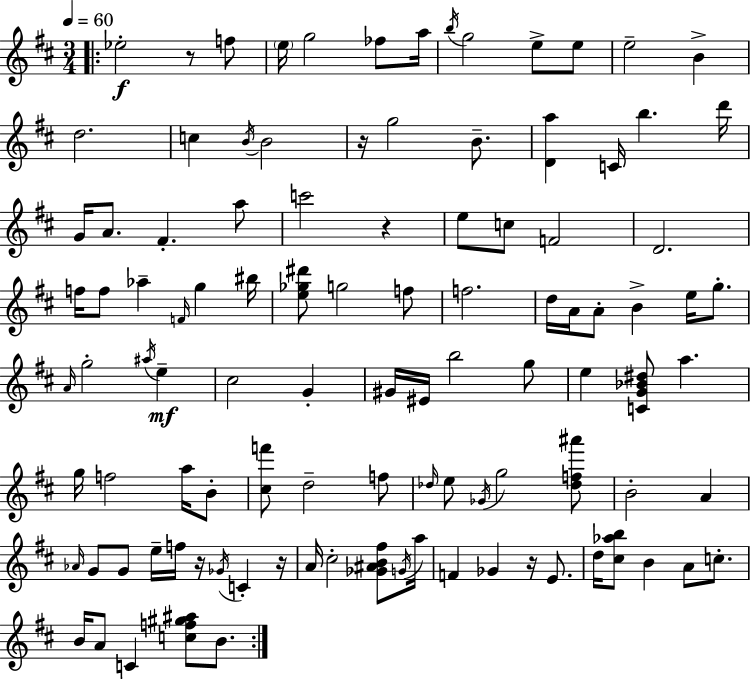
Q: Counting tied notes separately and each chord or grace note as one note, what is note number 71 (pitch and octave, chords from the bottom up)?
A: G5